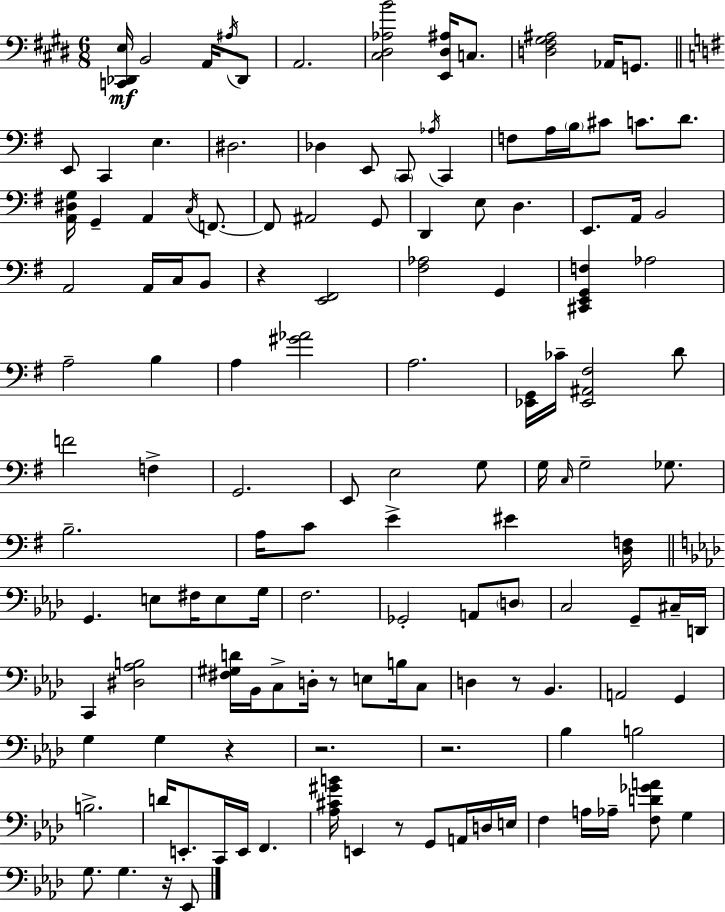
X:1
T:
M:6/8
L:1/8
K:E clef=bass
!mf![=C,,_D,,E,]/2 B,,4 A,,/2 {/^A,/2} _D,, | A,,6 | [C,D,_A,B]4 [E,,D,^A,]/2 =C,3/2 | [=D,F,G,^A,]4 _A,,/2 =G,,3/2 ||
K:G clef=bass
E,, C,,2 E,3 | ^D,6 | _D,2 E,, C,, {/_A,/2} C,,2 | =F, A,/2 B,/2 ^C =C3/2 D3/2 |
[A,,^D,G,]/2 !tenuto!G,,2 A,,2 {/C,/2} =F,,3/2- | =F,, ^A,,4 G,, | D,,2 E, D,3 | E,,3/2 A,,/2 B,,4 |
A,,4 A,,/2 C,/2 B,, | z2 [E,,F,,]4 | [F,_A,]4 G,,2 | [^C,,E,,G,,=F,]2 _A,4 |
!tenuto!A,4 B,2 | A,2 [^G_A]4 | A,6 | [_E,,G,,]/2 !tenuto!_C/2 [_E,,^A,,F,]4 D |
=F4 !accent!=F,2 | G,,6 | E,, E,4 G, | G,/2 {C,/2} !tenuto!G,4 _G,3/2 |
!tenuto!B,6 | A,/2 C !accent!E2 ^E2 [D,=F,]/2 ||
K:Ab clef=bass
G,,3 =E, ^F,/2 =E, G,/2 | F,6 | ._G,,4 =A,, =D, | C,4 !tenuto!G,, !tenuto!^C,/2 =D,,/2 |
C,,2 [^D,A,=B,]4 | [^F,^G,=D]/2 B,,/2 !accent!C, .=D,/2 z =E, =B,/2 C, | =D,2 z B,,3 | =A,,4 G,,2 |
G,2 G,2 z2 | z6 | z6 | B,2 =B,4 |
!accent!=B,6 | =D/2 .=E,,3/2 C,,/2 =E,,/2 F,,3 | [A,^C^G=B]/2 =E,,2 z =G,, =A,,/2 =D,/2 =E,/2 | F,2 =A,/2 !tenuto!_A,/2 [F,=D_G=A] =G,2 |
G,3/2 G,3 z/2 E,, |]